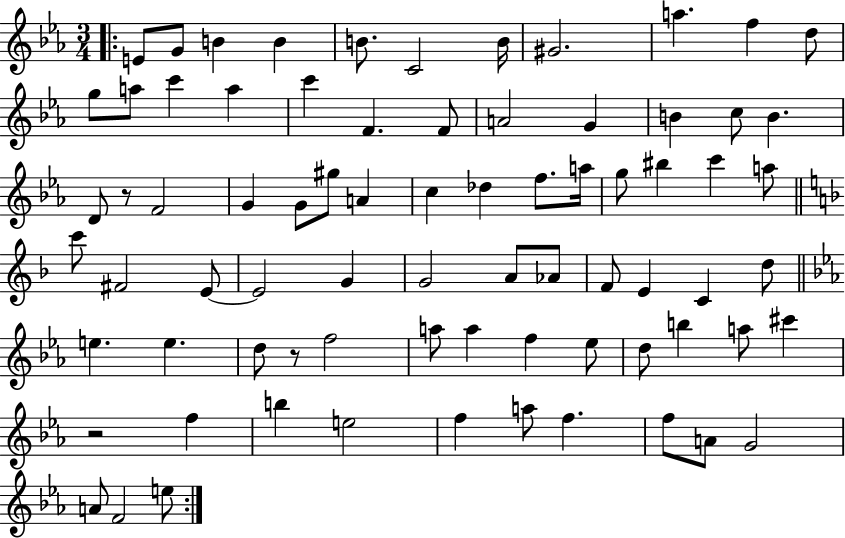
E4/e G4/e B4/q B4/q B4/e. C4/h B4/s G#4/h. A5/q. F5/q D5/e G5/e A5/e C6/q A5/q C6/q F4/q. F4/e A4/h G4/q B4/q C5/e B4/q. D4/e R/e F4/h G4/q G4/e G#5/e A4/q C5/q Db5/q F5/e. A5/s G5/e B#5/q C6/q A5/e C6/e F#4/h E4/e E4/h G4/q G4/h A4/e Ab4/e F4/e E4/q C4/q D5/e E5/q. E5/q. D5/e R/e F5/h A5/e A5/q F5/q Eb5/e D5/e B5/q A5/e C#6/q R/h F5/q B5/q E5/h F5/q A5/e F5/q. F5/e A4/e G4/h A4/e F4/h E5/e